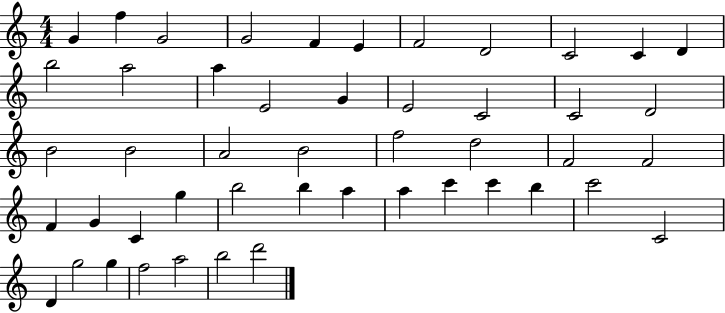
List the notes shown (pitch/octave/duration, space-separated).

G4/q F5/q G4/h G4/h F4/q E4/q F4/h D4/h C4/h C4/q D4/q B5/h A5/h A5/q E4/h G4/q E4/h C4/h C4/h D4/h B4/h B4/h A4/h B4/h F5/h D5/h F4/h F4/h F4/q G4/q C4/q G5/q B5/h B5/q A5/q A5/q C6/q C6/q B5/q C6/h C4/h D4/q G5/h G5/q F5/h A5/h B5/h D6/h